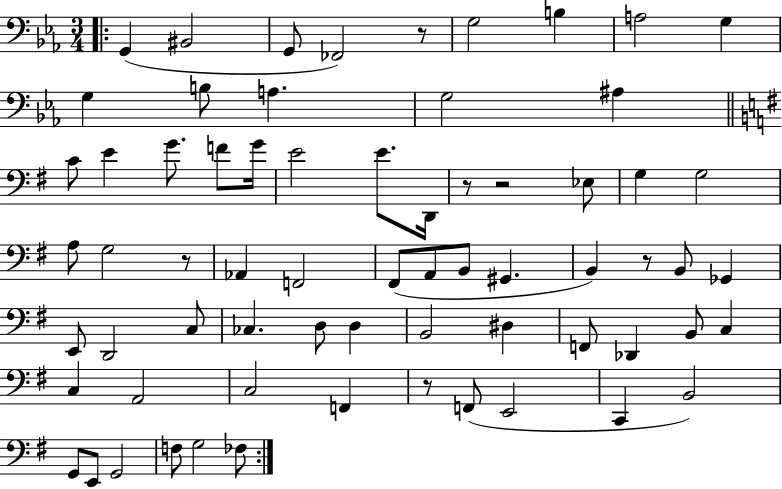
X:1
T:
M:3/4
L:1/8
K:Eb clef=bass
|: (G,,2 ^B,,4 | G,, _F,,4) z | G,4 =B,2 | =A,4 G,2 |
G,2 =B, =A,3 | G,4 ^A,2 ||
K:G clef=bass
C E2 G3/2 =F G/2 | E4 E3/2 D,,/2 | z z4 _E, | G,2 G,4 |
A, G,4 z | _A,,2 =F,,4 | (F,, A,, B,, ^G,,3 | B,,2) z B,, _G,,2 |
E,, D,,4 C, | _C,3 D, D,2 | B,,4 ^D,2 | =F,, _D,,2 B,, C,2 |
C,2 A,,4 | C,4 =F,,2 | z (=F,, E,,4 | C,,2 B,,4) |
G,, E,, G,,4 | =F, G,4 _F, :|